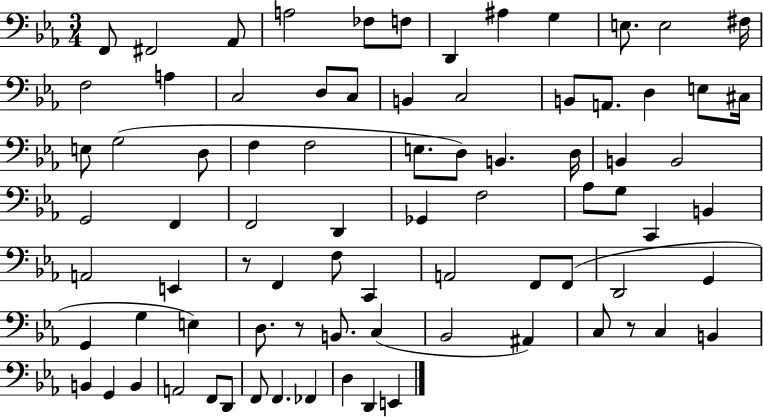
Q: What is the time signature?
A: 3/4